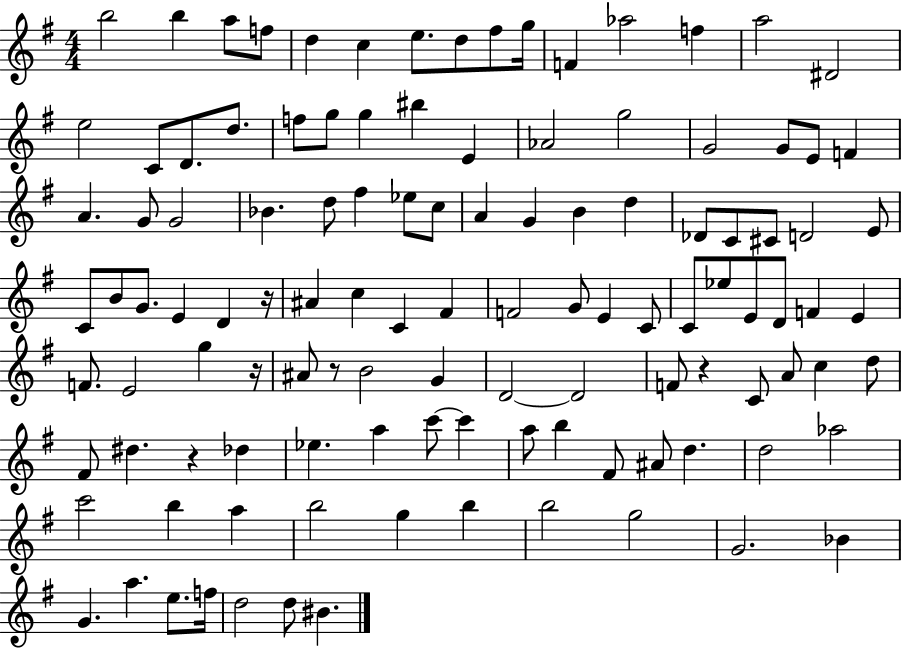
{
  \clef treble
  \numericTimeSignature
  \time 4/4
  \key g \major
  b''2 b''4 a''8 f''8 | d''4 c''4 e''8. d''8 fis''8 g''16 | f'4 aes''2 f''4 | a''2 dis'2 | \break e''2 c'8 d'8. d''8. | f''8 g''8 g''4 bis''4 e'4 | aes'2 g''2 | g'2 g'8 e'8 f'4 | \break a'4. g'8 g'2 | bes'4. d''8 fis''4 ees''8 c''8 | a'4 g'4 b'4 d''4 | des'8 c'8 cis'8 d'2 e'8 | \break c'8 b'8 g'8. e'4 d'4 r16 | ais'4 c''4 c'4 fis'4 | f'2 g'8 e'4 c'8 | c'8 ees''8 e'8 d'8 f'4 e'4 | \break f'8. e'2 g''4 r16 | ais'8 r8 b'2 g'4 | d'2~ d'2 | f'8 r4 c'8 a'8 c''4 d''8 | \break fis'8 dis''4. r4 des''4 | ees''4. a''4 c'''8~ c'''4 | a''8 b''4 fis'8 ais'8 d''4. | d''2 aes''2 | \break c'''2 b''4 a''4 | b''2 g''4 b''4 | b''2 g''2 | g'2. bes'4 | \break g'4. a''4. e''8. f''16 | d''2 d''8 bis'4. | \bar "|."
}